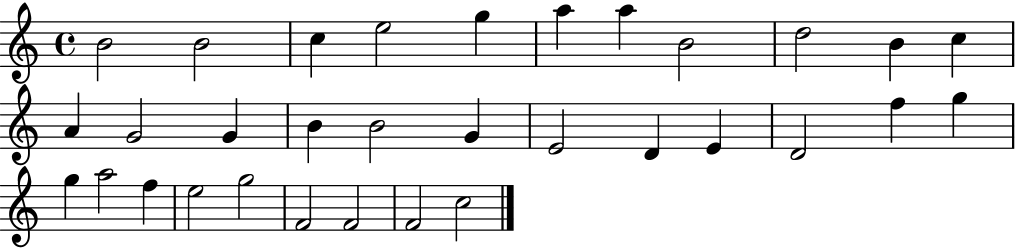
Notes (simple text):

B4/h B4/h C5/q E5/h G5/q A5/q A5/q B4/h D5/h B4/q C5/q A4/q G4/h G4/q B4/q B4/h G4/q E4/h D4/q E4/q D4/h F5/q G5/q G5/q A5/h F5/q E5/h G5/h F4/h F4/h F4/h C5/h